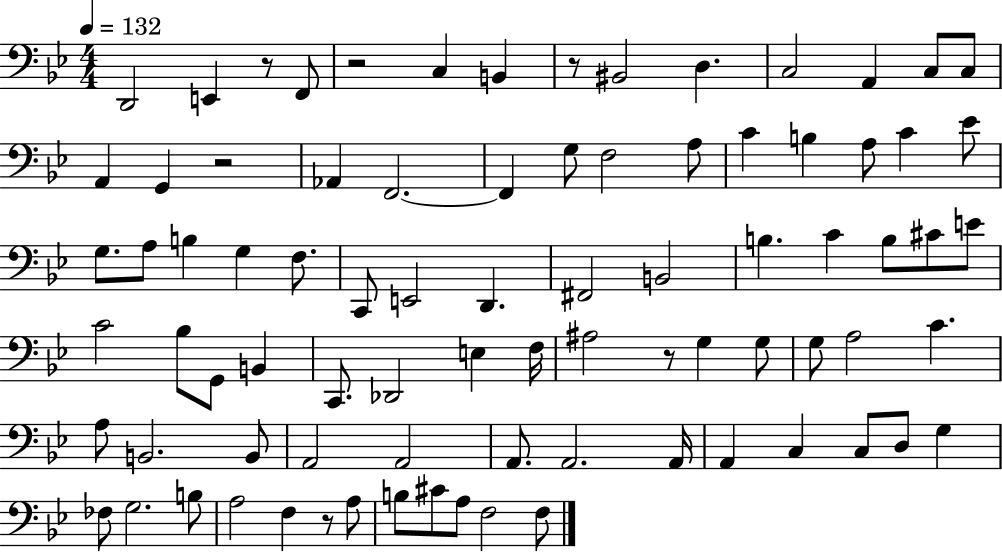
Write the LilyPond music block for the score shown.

{
  \clef bass
  \numericTimeSignature
  \time 4/4
  \key bes \major
  \tempo 4 = 132
  d,2 e,4 r8 f,8 | r2 c4 b,4 | r8 bis,2 d4. | c2 a,4 c8 c8 | \break a,4 g,4 r2 | aes,4 f,2.~ | f,4 g8 f2 a8 | c'4 b4 a8 c'4 ees'8 | \break g8. a8 b4 g4 f8. | c,8 e,2 d,4. | fis,2 b,2 | b4. c'4 b8 cis'8 e'8 | \break c'2 bes8 g,8 b,4 | c,8. des,2 e4 f16 | ais2 r8 g4 g8 | g8 a2 c'4. | \break a8 b,2. b,8 | a,2 a,2 | a,8. a,2. a,16 | a,4 c4 c8 d8 g4 | \break fes8 g2. b8 | a2 f4 r8 a8 | b8 cis'8 a8 f2 f8 | \bar "|."
}